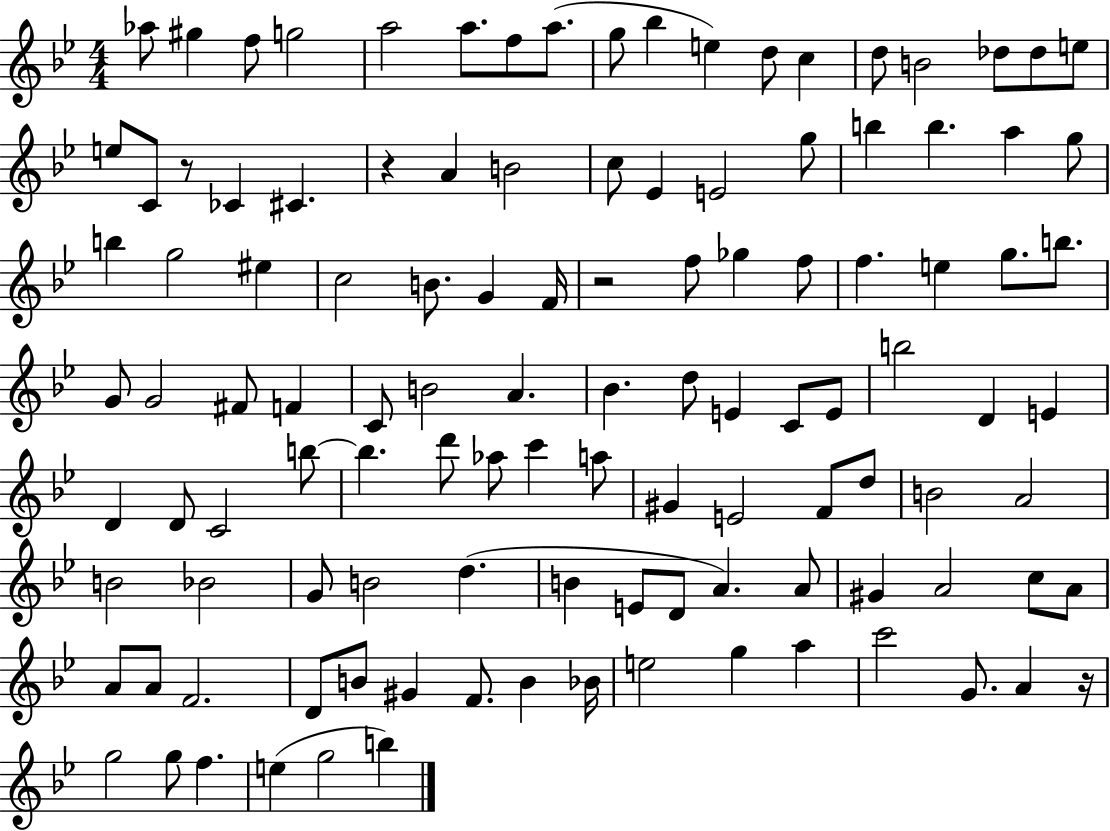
{
  \clef treble
  \numericTimeSignature
  \time 4/4
  \key bes \major
  aes''8 gis''4 f''8 g''2 | a''2 a''8. f''8 a''8.( | g''8 bes''4 e''4) d''8 c''4 | d''8 b'2 des''8 des''8 e''8 | \break e''8 c'8 r8 ces'4 cis'4. | r4 a'4 b'2 | c''8 ees'4 e'2 g''8 | b''4 b''4. a''4 g''8 | \break b''4 g''2 eis''4 | c''2 b'8. g'4 f'16 | r2 f''8 ges''4 f''8 | f''4. e''4 g''8. b''8. | \break g'8 g'2 fis'8 f'4 | c'8 b'2 a'4. | bes'4. d''8 e'4 c'8 e'8 | b''2 d'4 e'4 | \break d'4 d'8 c'2 b''8~ | b''4. d'''8 aes''8 c'''4 a''8 | gis'4 e'2 f'8 d''8 | b'2 a'2 | \break b'2 bes'2 | g'8 b'2 d''4.( | b'4 e'8 d'8 a'4.) a'8 | gis'4 a'2 c''8 a'8 | \break a'8 a'8 f'2. | d'8 b'8 gis'4 f'8. b'4 bes'16 | e''2 g''4 a''4 | c'''2 g'8. a'4 r16 | \break g''2 g''8 f''4. | e''4( g''2 b''4) | \bar "|."
}